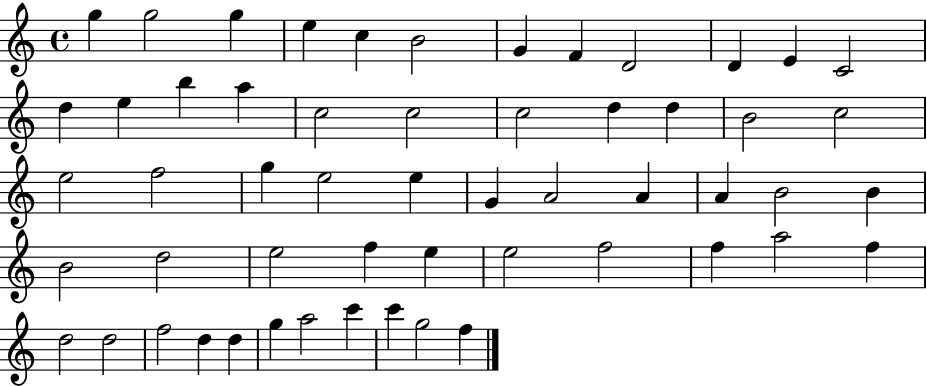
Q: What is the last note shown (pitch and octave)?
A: F5